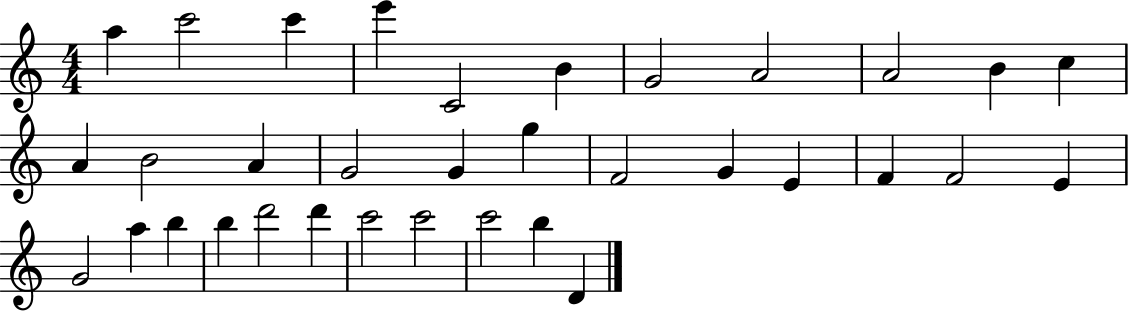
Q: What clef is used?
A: treble